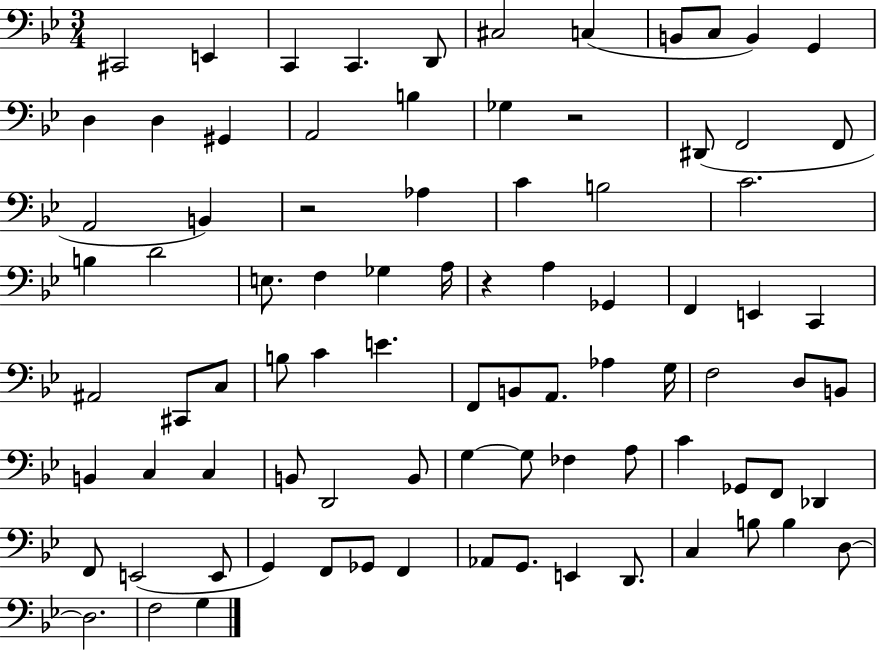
{
  \clef bass
  \numericTimeSignature
  \time 3/4
  \key bes \major
  cis,2 e,4 | c,4 c,4. d,8 | cis2 c4( | b,8 c8 b,4) g,4 | \break d4 d4 gis,4 | a,2 b4 | ges4 r2 | dis,8( f,2 f,8 | \break a,2 b,4) | r2 aes4 | c'4 b2 | c'2. | \break b4 d'2 | e8. f4 ges4 a16 | r4 a4 ges,4 | f,4 e,4 c,4 | \break ais,2 cis,8 c8 | b8 c'4 e'4. | f,8 b,8 a,8. aes4 g16 | f2 d8 b,8 | \break b,4 c4 c4 | b,8 d,2 b,8 | g4~ g8 fes4 a8 | c'4 ges,8 f,8 des,4 | \break f,8 e,2( e,8 | g,4) f,8 ges,8 f,4 | aes,8 g,8. e,4 d,8. | c4 b8 b4 d8~ | \break d2. | f2 g4 | \bar "|."
}